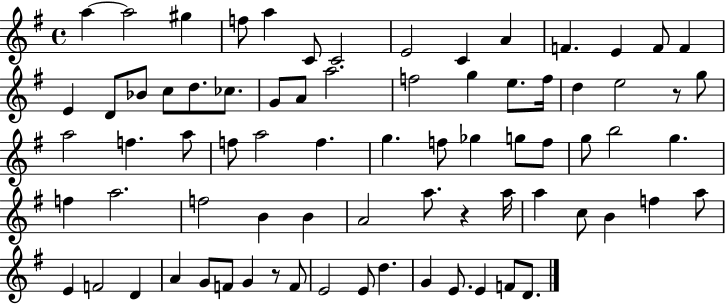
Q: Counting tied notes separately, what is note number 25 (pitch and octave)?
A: G5